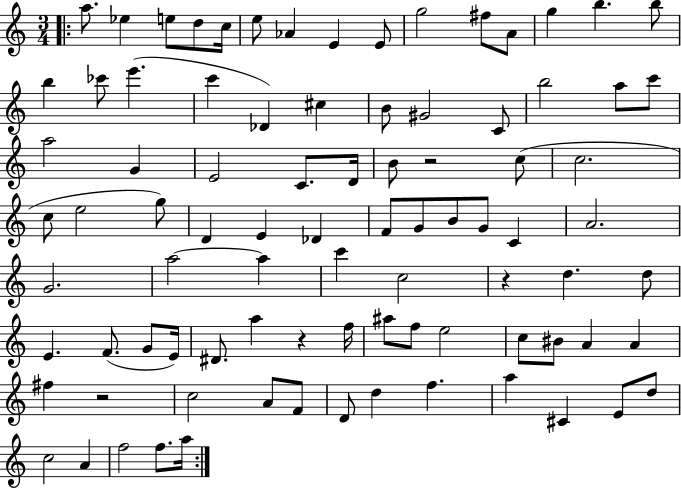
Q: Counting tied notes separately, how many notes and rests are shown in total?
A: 88